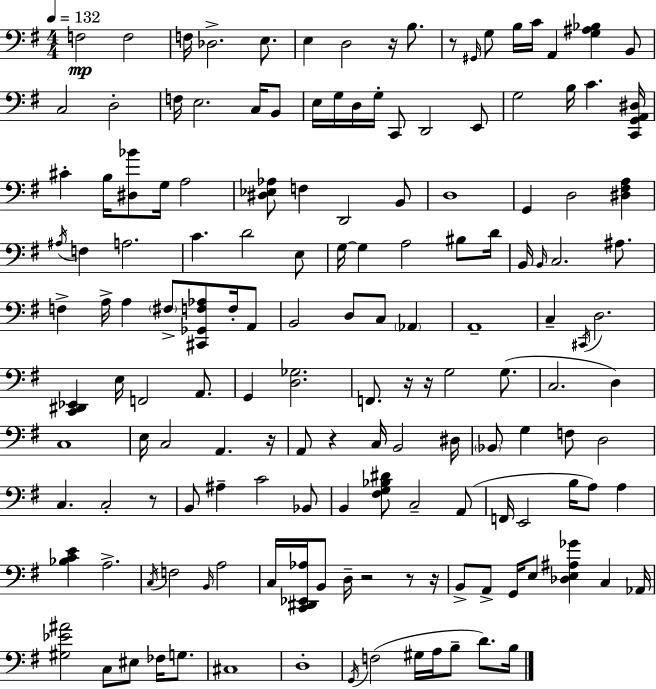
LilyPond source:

{
  \clef bass
  \numericTimeSignature
  \time 4/4
  \key e \minor
  \tempo 4 = 132
  f2\mp f2 | f16 des2.-> e8. | e4 d2 r16 b8. | r8 \grace { gis,16 } g8 b16 c'16 a,4 <g ais bes>4 b,8 | \break c2 d2-. | f16 e2. c16 b,8 | e16 g16 d16 g16-. c,8 d,2 e,8 | g2 b16 c'4. <c, g, a, dis>16 | \break cis'4-. b16 <dis bes'>8 g16 a2 | <dis ees aes>8 f4 d,2 b,8 | d1 | g,4 d2 <dis fis a>4 | \break \acciaccatura { ais16 } f4 a2. | c'4. d'2 e8 | g16~ g4 a2 bis8 d'16 | b,16 \grace { b,16 } c2. ais8. | \break f4-> a16-> a4 \parenthesize fis8-> <cis, ges, f aes>8 f16-. a,8 | b,2 d8 c8 \parenthesize aes,4 | a,1-- | c4-- \acciaccatura { cis,16 } d2. | \break <c, dis, ees,>4 e16 f,2 a,8. | g,4 <d ges>2. | f,8. r16 r16 g2 g8.( | c2. d4) | \break c1 | e16 c2 a,4. r16 | a,8 r4 c16 b,2 dis16 | \parenthesize bes,8 g4 f8 d2 | \break c4. c2-. r8 | b,8 ais4-- c'2 bes,8 | b,4 <fis g bes dis'>8 c2-- a,8( | f,16 e,2 b16 a8) a4 | \break <bes c' e'>4 a2.-> | \acciaccatura { c16 } f2 \grace { b,16 } a2 | c16 <c, dis, ees, aes>16 b,8 d16-- r2 r8 r16 | b,8-> a,8-> g,16 e8 <des e ais ges'>4 c4 aes,16 | \break <gis ees' ais'>2 c8 eis8 fes16 g8. | cis1 | d1-. | \acciaccatura { g,16 } f2( gis16 a16 b8-- d'8.) b16 | \break \bar "|."
}